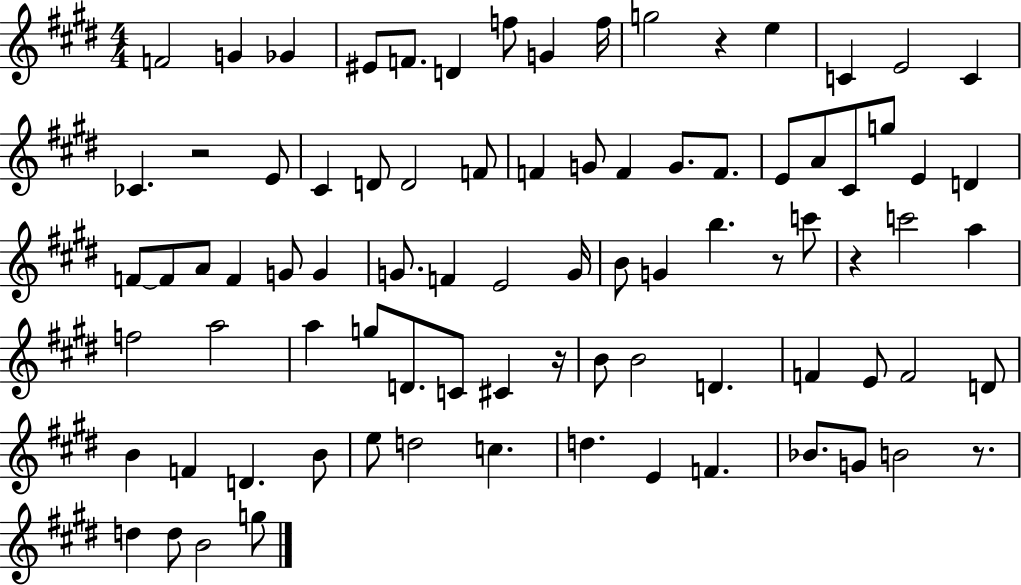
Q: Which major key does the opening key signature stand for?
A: E major